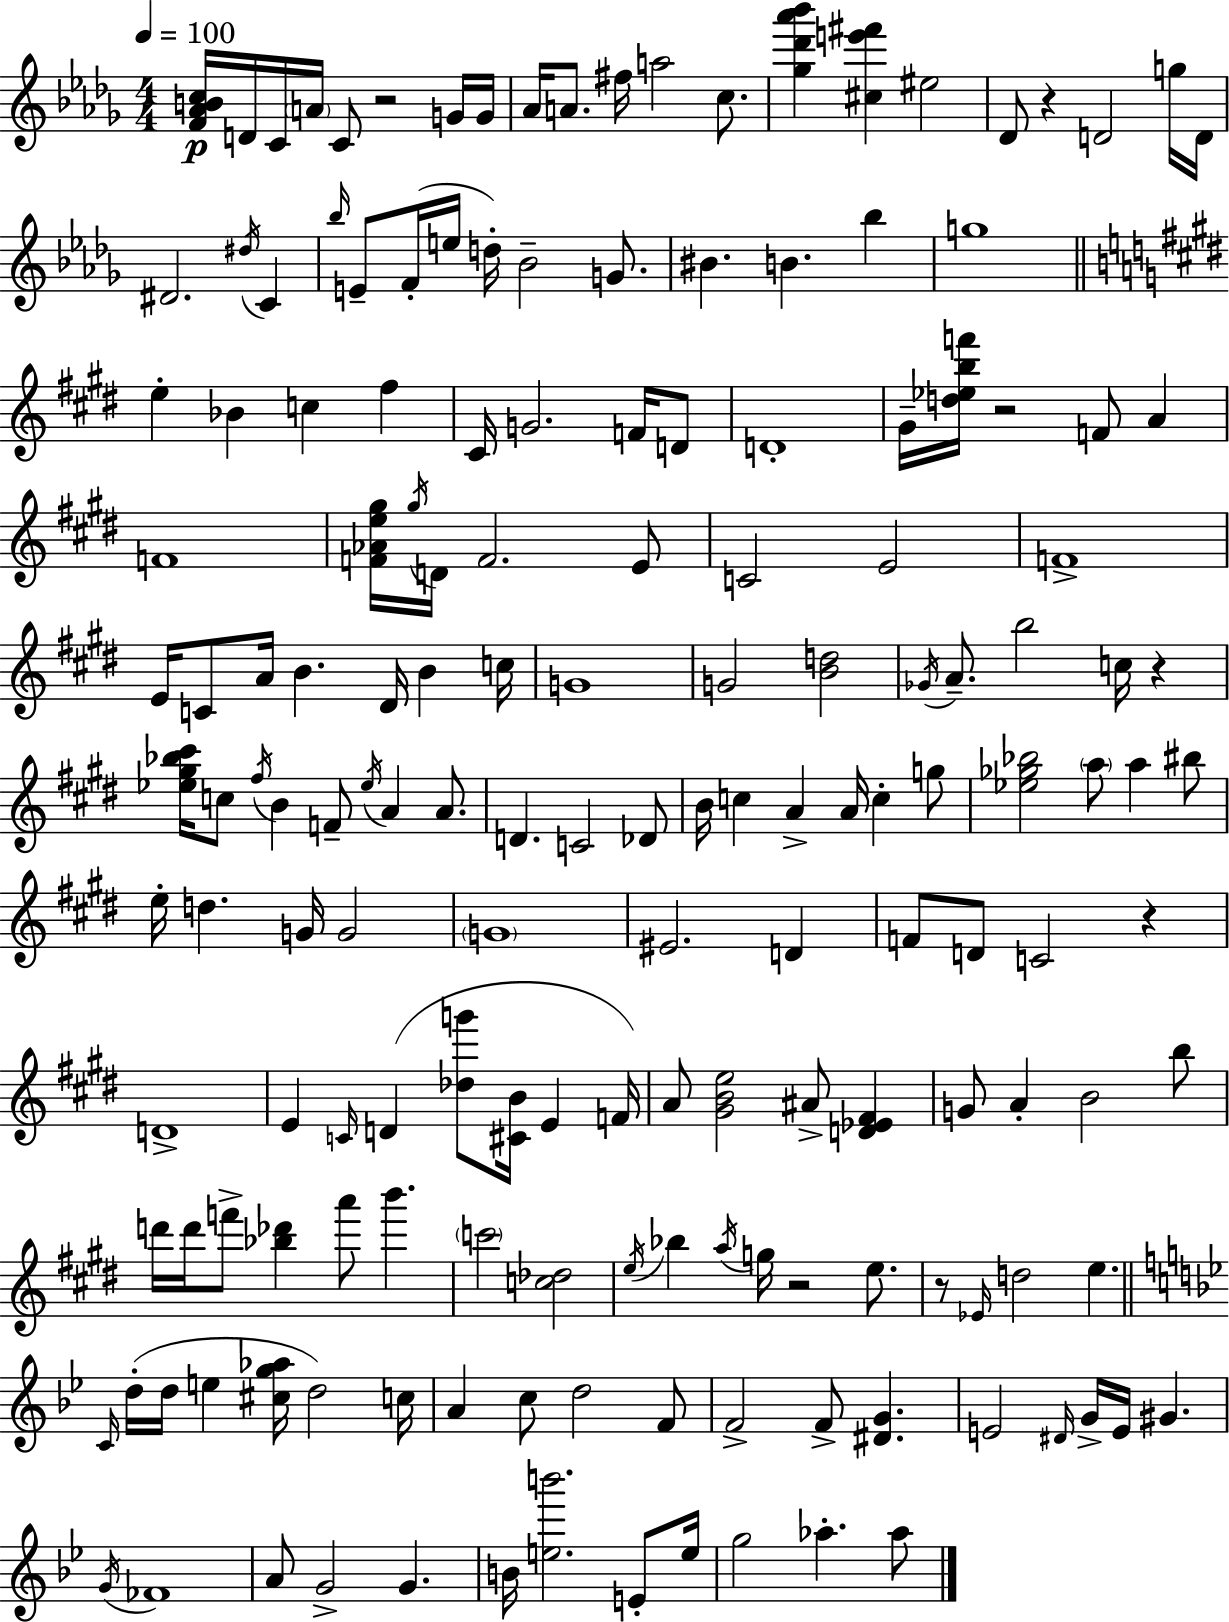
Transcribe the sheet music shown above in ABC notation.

X:1
T:
M:4/4
L:1/8
Q:1/4=100
K:Bbm
!p![FA=Bc]/2 =D/2 C/2 =A/2 C z4 =G/2 =G/2 | A/2 =A3/2 ^f/2 =a4 c3/2 | [gd'a'b']2 [^c=e'^f']2 ^e4 | D z2 =D4 =g/2 =D/2 |
^D6 {/^d/2} C2 | {b/2} !tenuto!=E (.F/2 =e/2 .=d/2) !tenuto!B4 =G3/2 | ^B3 =B3 _b2 | =g8 ||
K:E
.e2 _B2 =c2 f2 | C/2 =G6 =F/2 =D | .=D8 | !tenuto!G/2 [=d_eb=f']/2 z4 =F A2 |
=F8 | [=F_Aeg]/2 {/g/2} =D/2 =F6 E | =C4 E4 | !accent!=F8 |
E/2 =C A/2 B3 D/2 B2 =c/2 | =G8 | =G4 [B=d]4 | {/_G/2} !tenuto!A3/2 b4 =c/2 z2 |
[_eg_bc']/2 =c {/f/2} =B2 !tenuto!=F {/_e/2} A2 A3/2 | =D3 =C4 _D | B/2 =c2 !accent!A2 A/2 .=c2 =g | [_e_g_b]4 a a2 ^b |
.e/2 =d3 =G/2 =G4 | =G8 | ^E6 =D2 | =F =D =C4 z2 |
!accent!=D8 | E2 {=C/2} (=D2 [_d=g'] [^CB]/2 E2 =F/2) | A [GBe]4 !accent!^A [=D_EF]2 | =G .A2 B4 b |
=d'/2 =d'/2 !accent!=f' [_b_d']2 a' =b'3 | =c'4 [=c_d]4 | {/e/2} _b2 {/a/2} =g/2 z4 e3/2 | z {_E/2} =d4 =e3 ||
K:Bb
{C/2} (.d/2 d/2 =e2 [^cg_a]/2 d4) =c/2 | A2 c d4 F | !accent!F4 !accent!F [^DG]3 | =E4 {^D/2} !accent!G/2 =E/2 ^G3 |
{/G/2} _F8 | A !accent!G4 G3 | =B/2 [=e=b']6 .=E =e/2 | g4 ._a3 _a |]